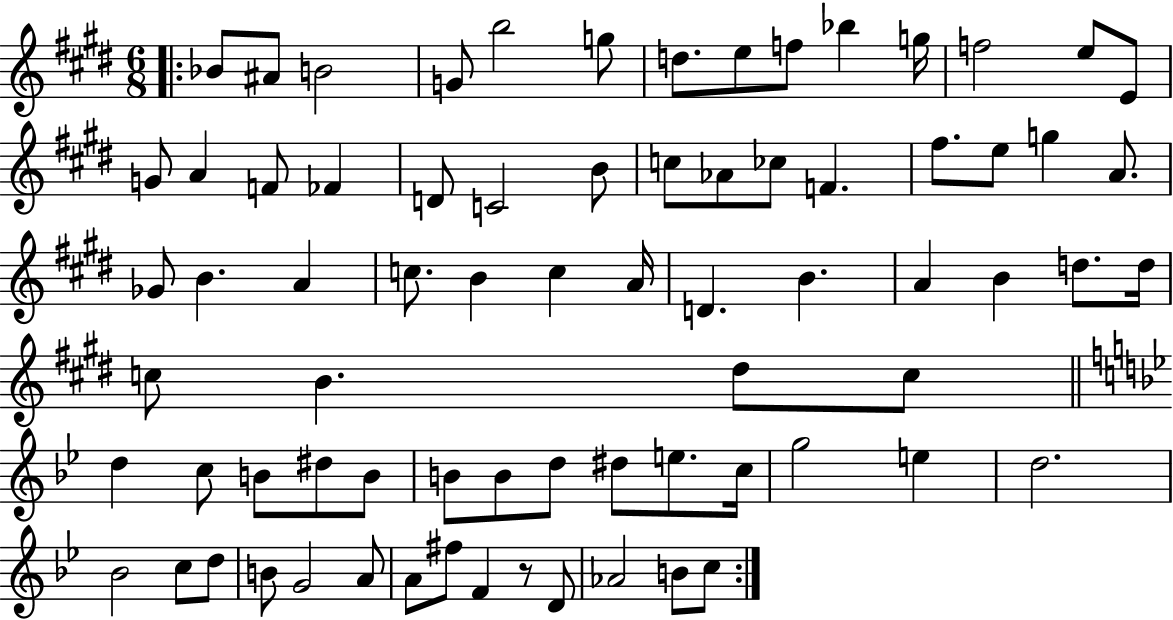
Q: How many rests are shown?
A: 1